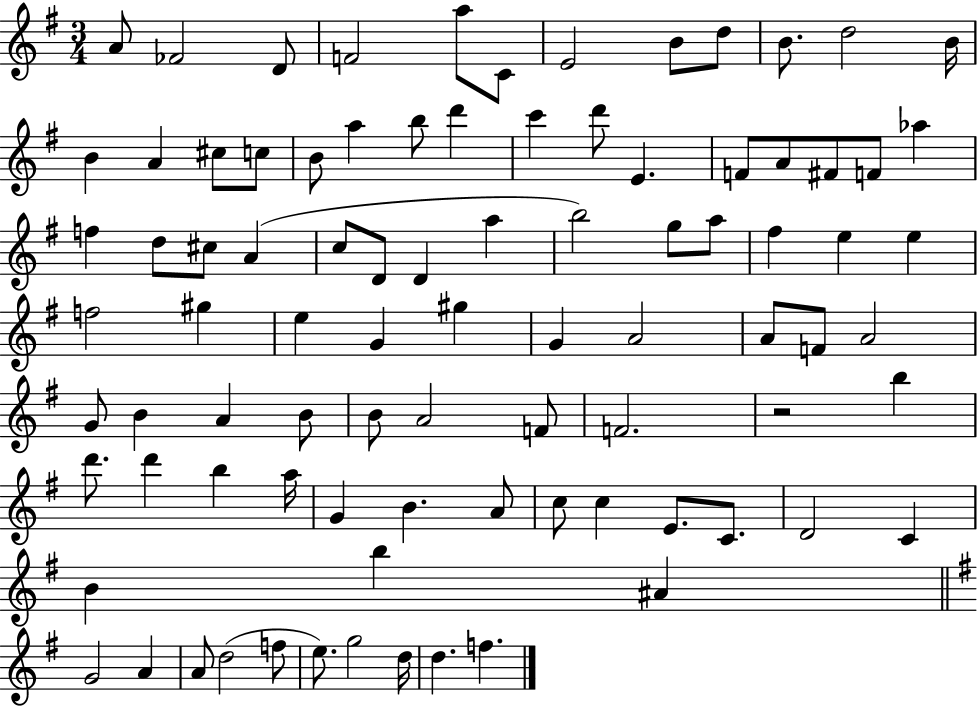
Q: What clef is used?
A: treble